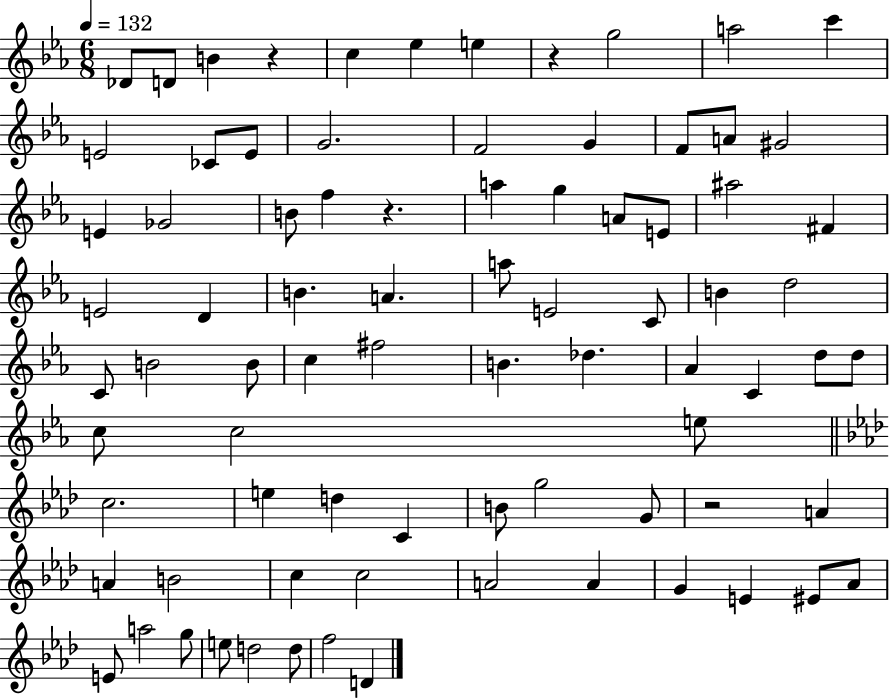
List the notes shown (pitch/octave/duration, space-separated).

Db4/e D4/e B4/q R/q C5/q Eb5/q E5/q R/q G5/h A5/h C6/q E4/h Cb4/e E4/e G4/h. F4/h G4/q F4/e A4/e G#4/h E4/q Gb4/h B4/e F5/q R/q. A5/q G5/q A4/e E4/e A#5/h F#4/q E4/h D4/q B4/q. A4/q. A5/e E4/h C4/e B4/q D5/h C4/e B4/h B4/e C5/q F#5/h B4/q. Db5/q. Ab4/q C4/q D5/e D5/e C5/e C5/h E5/e C5/h. E5/q D5/q C4/q B4/e G5/h G4/e R/h A4/q A4/q B4/h C5/q C5/h A4/h A4/q G4/q E4/q E#4/e Ab4/e E4/e A5/h G5/e E5/e D5/h D5/e F5/h D4/q